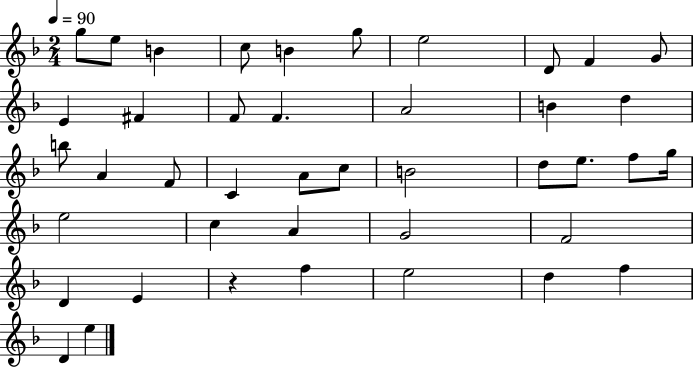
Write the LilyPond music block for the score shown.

{
  \clef treble
  \numericTimeSignature
  \time 2/4
  \key f \major
  \tempo 4 = 90
  g''8 e''8 b'4 | c''8 b'4 g''8 | e''2 | d'8 f'4 g'8 | \break e'4 fis'4 | f'8 f'4. | a'2 | b'4 d''4 | \break b''8 a'4 f'8 | c'4 a'8 c''8 | b'2 | d''8 e''8. f''8 g''16 | \break e''2 | c''4 a'4 | g'2 | f'2 | \break d'4 e'4 | r4 f''4 | e''2 | d''4 f''4 | \break d'4 e''4 | \bar "|."
}